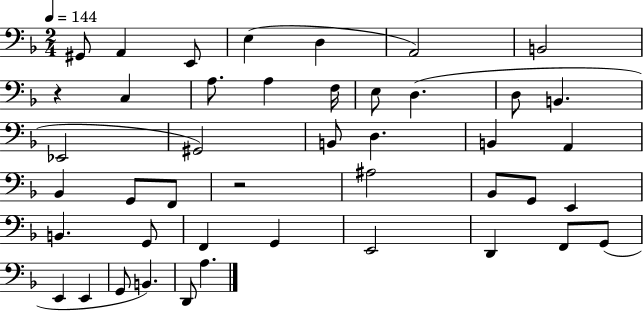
G#2/e A2/q E2/e E3/q D3/q A2/h B2/h R/q C3/q A3/e. A3/q F3/s E3/e D3/q. D3/e B2/q. Eb2/h G#2/h B2/e D3/q. B2/q A2/q Bb2/q G2/e F2/e R/h A#3/h Bb2/e G2/e E2/q B2/q. G2/e F2/q G2/q E2/h D2/q F2/e G2/e E2/q E2/q G2/e B2/q. D2/e A3/q.